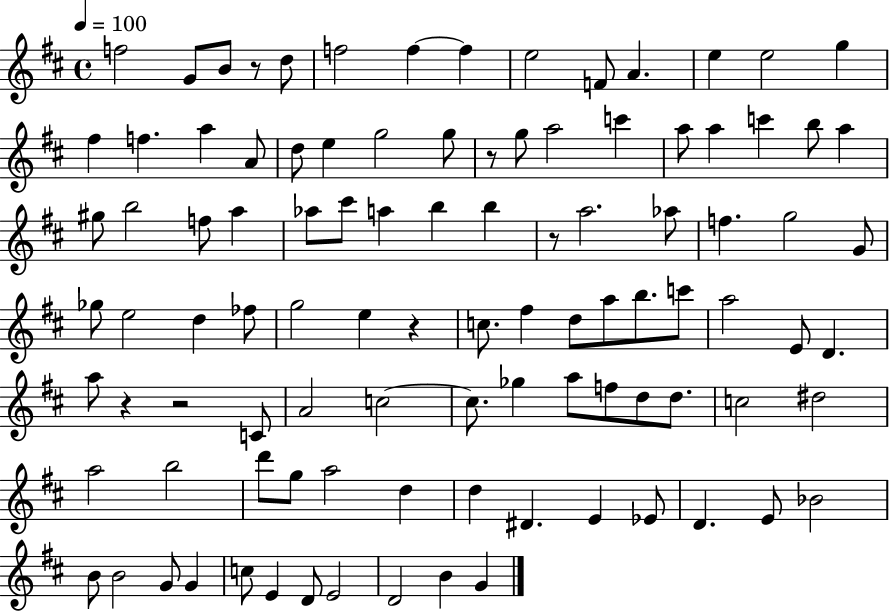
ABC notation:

X:1
T:
M:C
L:1/8
Q:1/4=100
K:D
=f4 G B z d | =f4 =f2- =f2 | e4 =F A3 | e2 e4 g2 |
f2 =f3 a2 A | d e2 g4 g | z g a4 =c'2 | a a2 =c'2 b a2 |
^g b4 =f a2 | _a c' =a2 b2 b2 | z a6 _a | =f3 g4 G |
_g e4 d2 _f | g4 e2 z2 | =c3/2 f2 d a b3/2 =c' | a4 E D3 |
a z2 z4 =C | A4 =c4- | =c3/2 _g2 a =f d d3/2 | =c4 ^d4 |
a4 b4 | d' g a4 d2 | d2 ^D3 E2 _E | D3 E _B4 |
B B4 G G2 | =c E2 D E4 | D4 B2 G2 |]